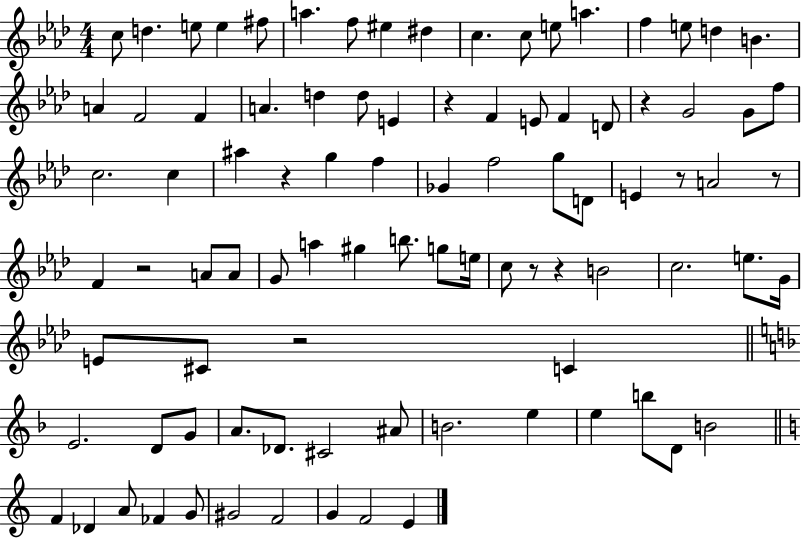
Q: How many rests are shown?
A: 9